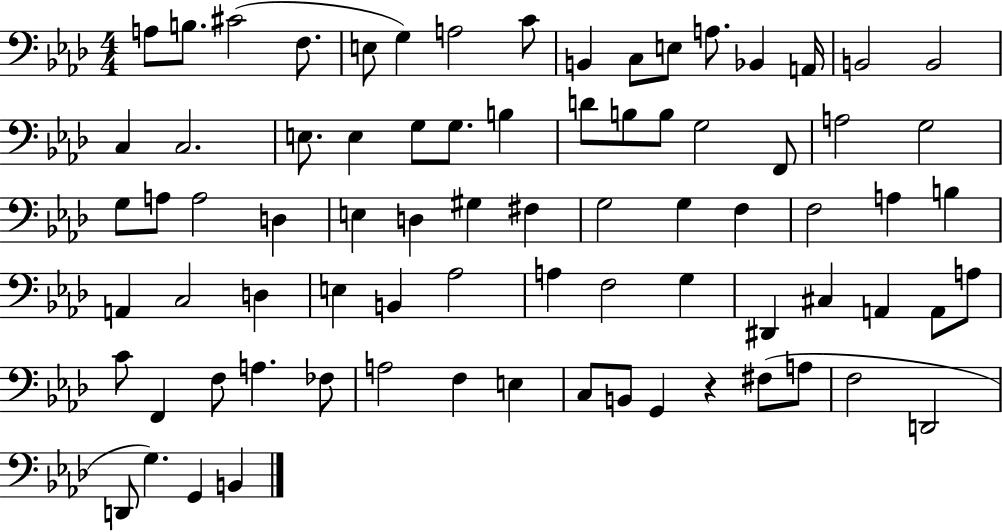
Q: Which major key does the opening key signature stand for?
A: Ab major